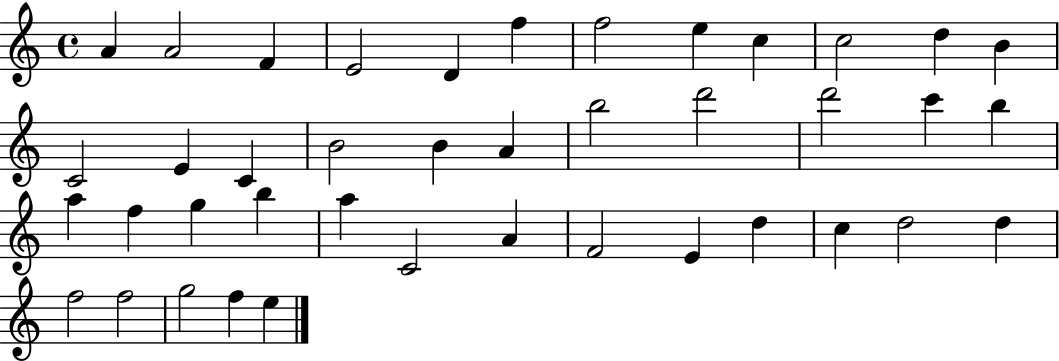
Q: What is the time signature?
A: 4/4